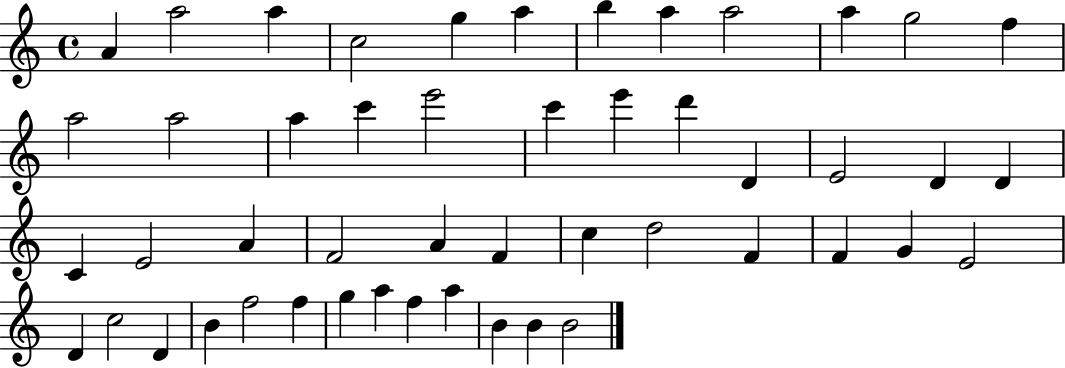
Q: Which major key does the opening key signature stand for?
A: C major